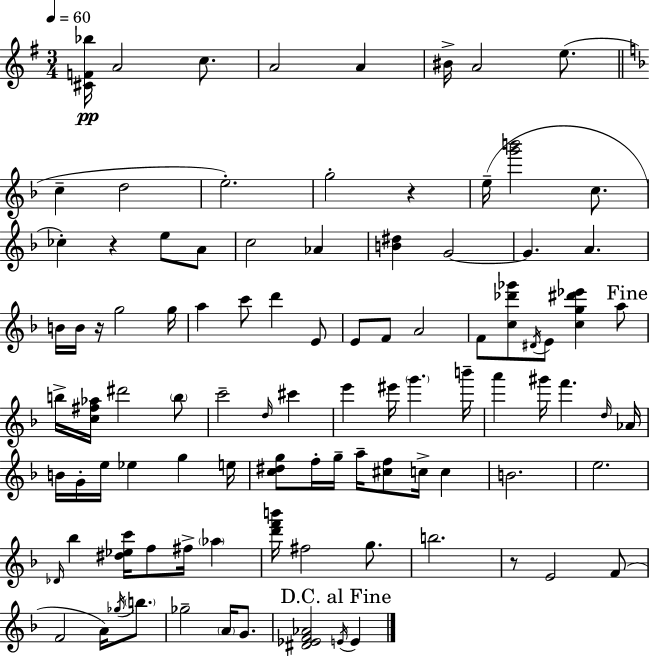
[C#4,F4,Bb5]/s A4/h C5/e. A4/h A4/q B#4/s A4/h E5/e. C5/q D5/h E5/h. G5/h R/q E5/s [G6,B6]/h C5/e. Cb5/q R/q E5/e A4/e C5/h Ab4/q [B4,D#5]/q G4/h G4/q. A4/q. B4/s B4/s R/s G5/h G5/s A5/q C6/e D6/q E4/e E4/e F4/e A4/h F4/e [C5,Db6,Gb6]/e {D#4/s} E4/e [C5,G5,D#6,Eb6]/q A5/e B5/s [C5,F#5,Ab5]/s D#6/h B5/e C6/h {D5/s} C#6/q E6/q E#6/s G6/q. B6/s A6/q G#6/s F6/q. {D5/s} Ab4/s B4/s G4/s E5/s Eb5/q G5/q E5/s [C5,D#5,G5]/e F5/s G5/s A5/s [C#5,F5]/e C5/s C5/q B4/h. E5/h. {Db4/s} Bb5/q [D#5,Eb5,C6]/s F5/e F#5/s Ab5/q [D6,F6,B6]/s F#5/h G5/e. B5/h. R/e E4/h F4/e F4/h A4/s {Gb5/s} B5/e. Gb5/h A4/s G4/e. [D#4,Eb4,F4,Ab4]/h {E4/s} E4/q